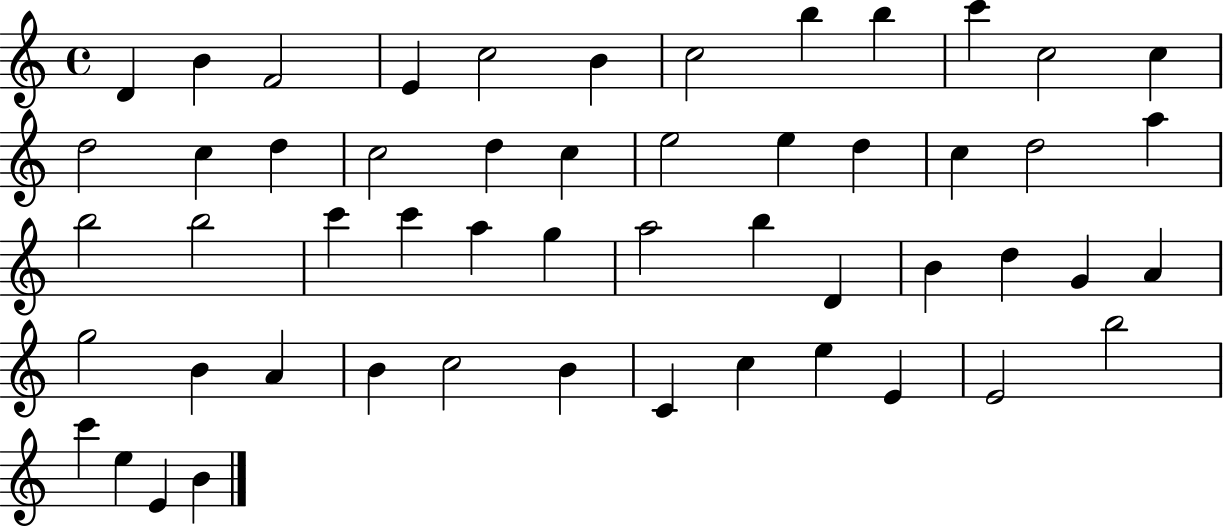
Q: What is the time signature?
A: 4/4